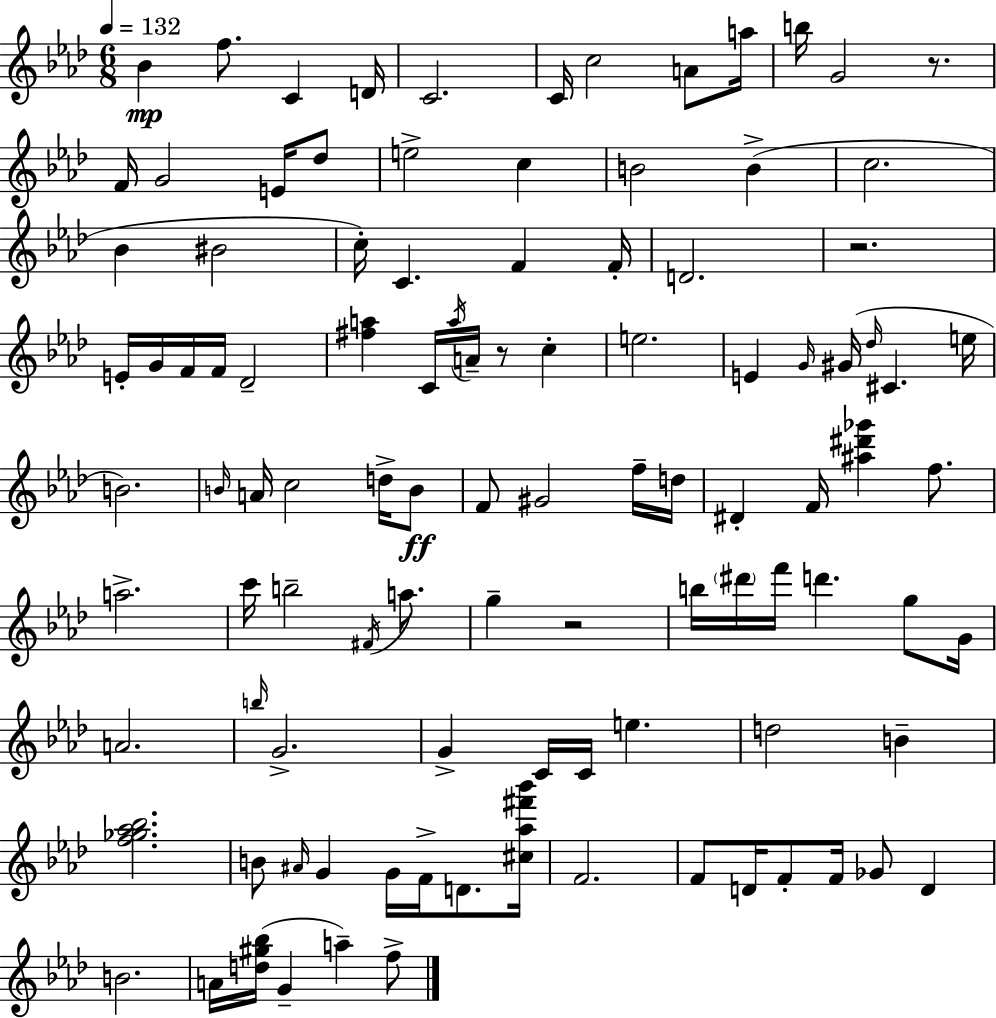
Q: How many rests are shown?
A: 4